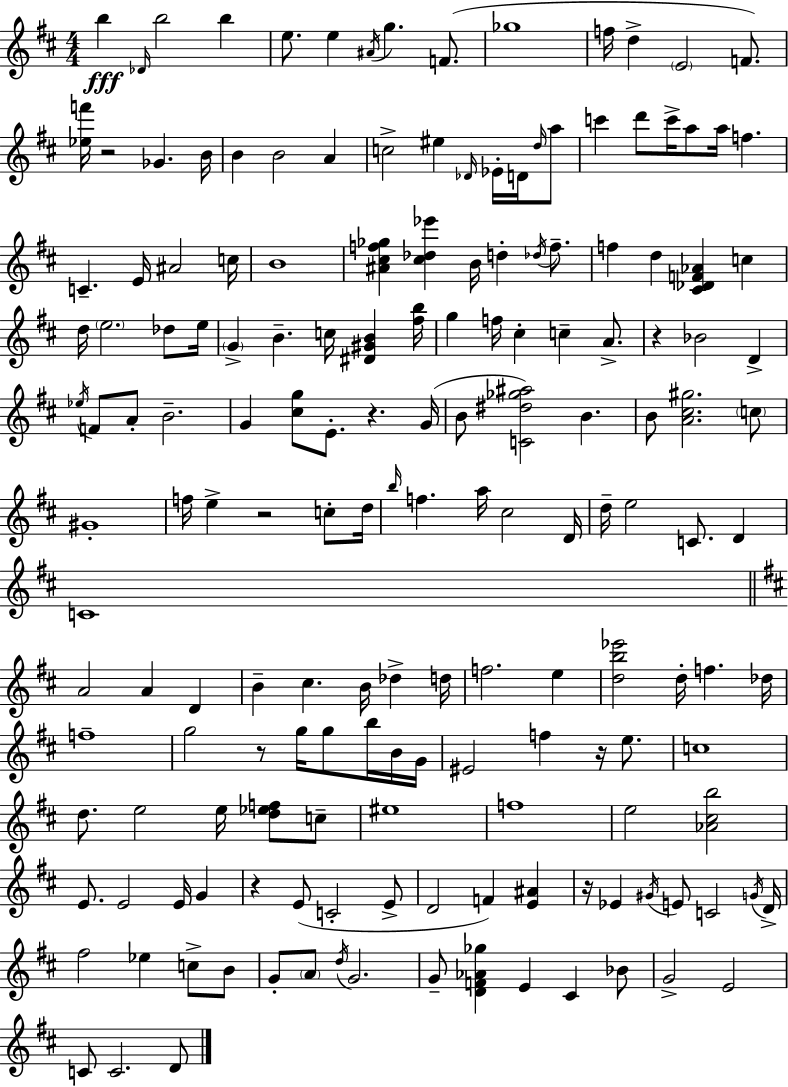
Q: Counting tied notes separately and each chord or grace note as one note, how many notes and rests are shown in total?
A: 169